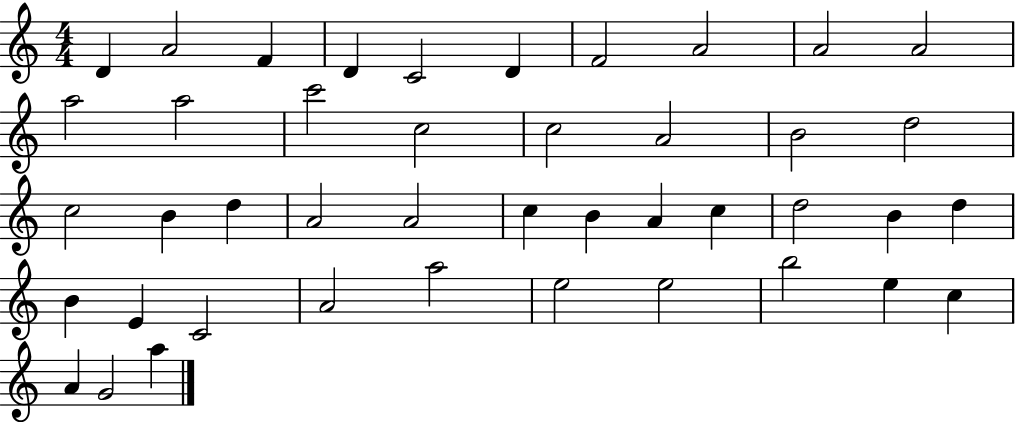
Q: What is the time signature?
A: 4/4